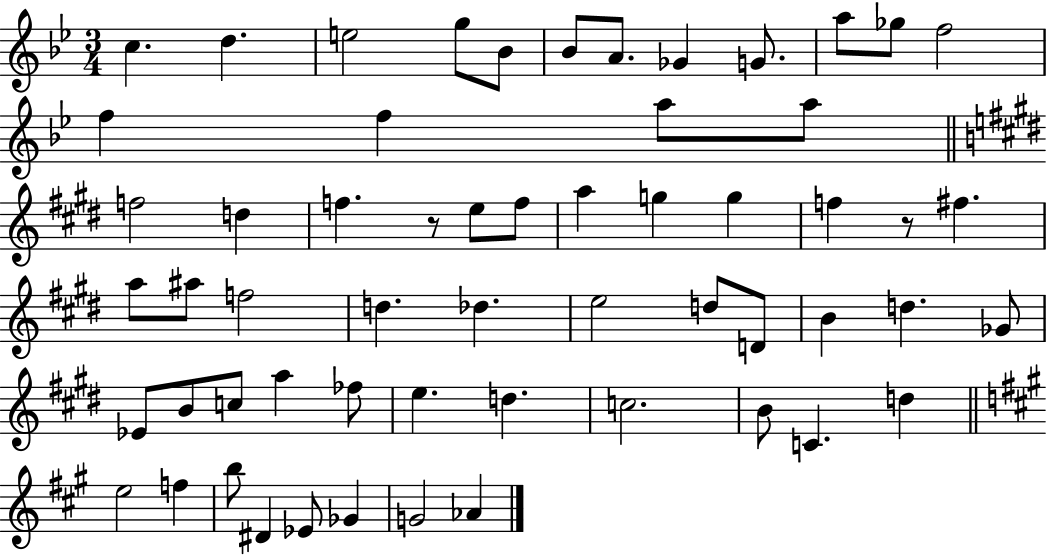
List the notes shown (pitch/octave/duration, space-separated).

C5/q. D5/q. E5/h G5/e Bb4/e Bb4/e A4/e. Gb4/q G4/e. A5/e Gb5/e F5/h F5/q F5/q A5/e A5/e F5/h D5/q F5/q. R/e E5/e F5/e A5/q G5/q G5/q F5/q R/e F#5/q. A5/e A#5/e F5/h D5/q. Db5/q. E5/h D5/e D4/e B4/q D5/q. Gb4/e Eb4/e B4/e C5/e A5/q Fb5/e E5/q. D5/q. C5/h. B4/e C4/q. D5/q E5/h F5/q B5/e D#4/q Eb4/e Gb4/q G4/h Ab4/q